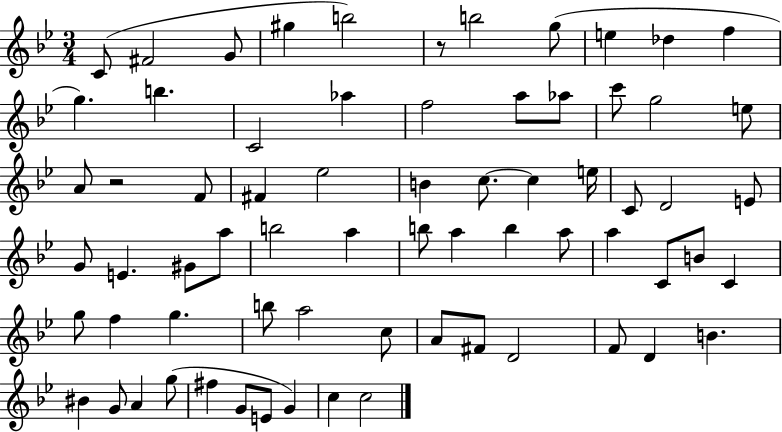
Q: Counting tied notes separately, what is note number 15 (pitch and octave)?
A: F5